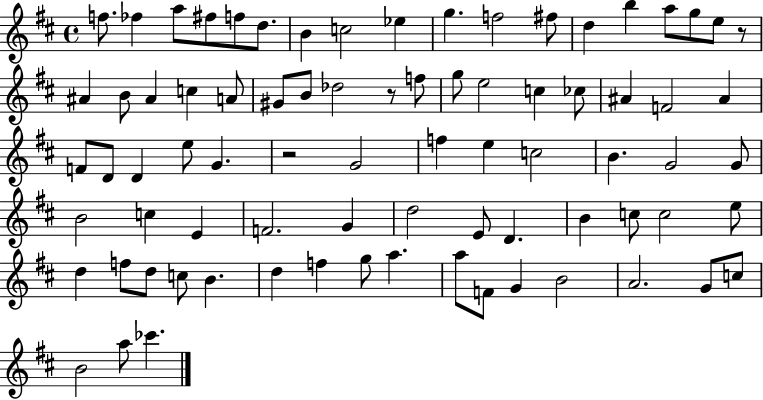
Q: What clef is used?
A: treble